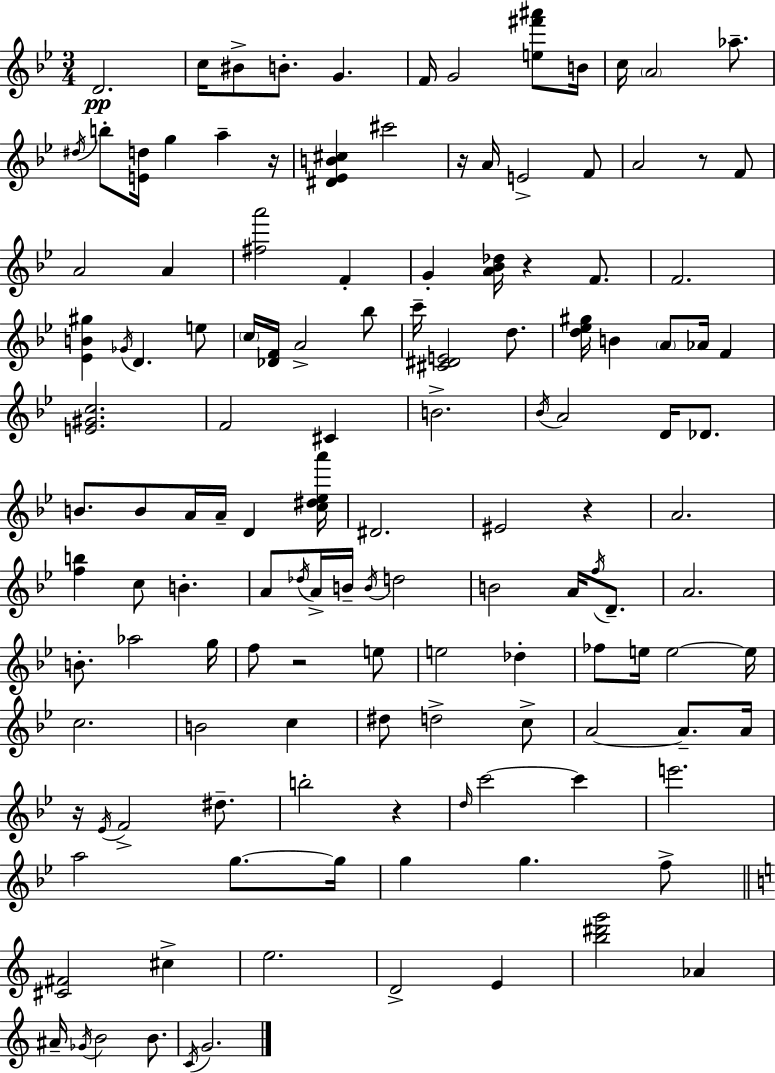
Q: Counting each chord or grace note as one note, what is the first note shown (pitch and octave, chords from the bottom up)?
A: D4